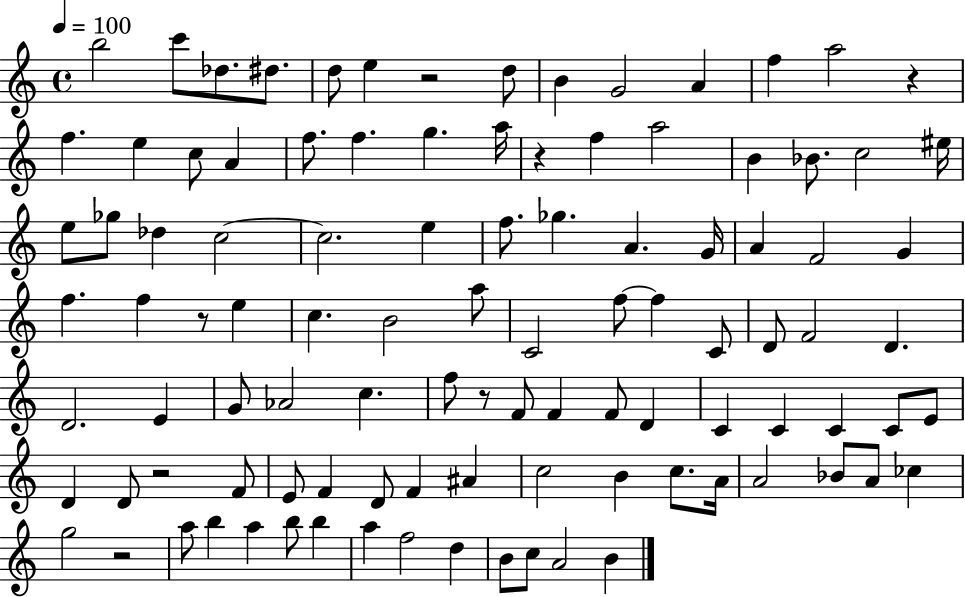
{
  \clef treble
  \time 4/4
  \defaultTimeSignature
  \key c \major
  \tempo 4 = 100
  b''2 c'''8 des''8. dis''8. | d''8 e''4 r2 d''8 | b'4 g'2 a'4 | f''4 a''2 r4 | \break f''4. e''4 c''8 a'4 | f''8. f''4. g''4. a''16 | r4 f''4 a''2 | b'4 bes'8. c''2 eis''16 | \break e''8 ges''8 des''4 c''2~ | c''2. e''4 | f''8. ges''4. a'4. g'16 | a'4 f'2 g'4 | \break f''4. f''4 r8 e''4 | c''4. b'2 a''8 | c'2 f''8~ f''4 c'8 | d'8 f'2 d'4. | \break d'2. e'4 | g'8 aes'2 c''4. | f''8 r8 f'8 f'4 f'8 d'4 | c'4 c'4 c'4 c'8 e'8 | \break d'4 d'8 r2 f'8 | e'8 f'4 d'8 f'4 ais'4 | c''2 b'4 c''8. a'16 | a'2 bes'8 a'8 ces''4 | \break g''2 r2 | a''8 b''4 a''4 b''8 b''4 | a''4 f''2 d''4 | b'8 c''8 a'2 b'4 | \break \bar "|."
}